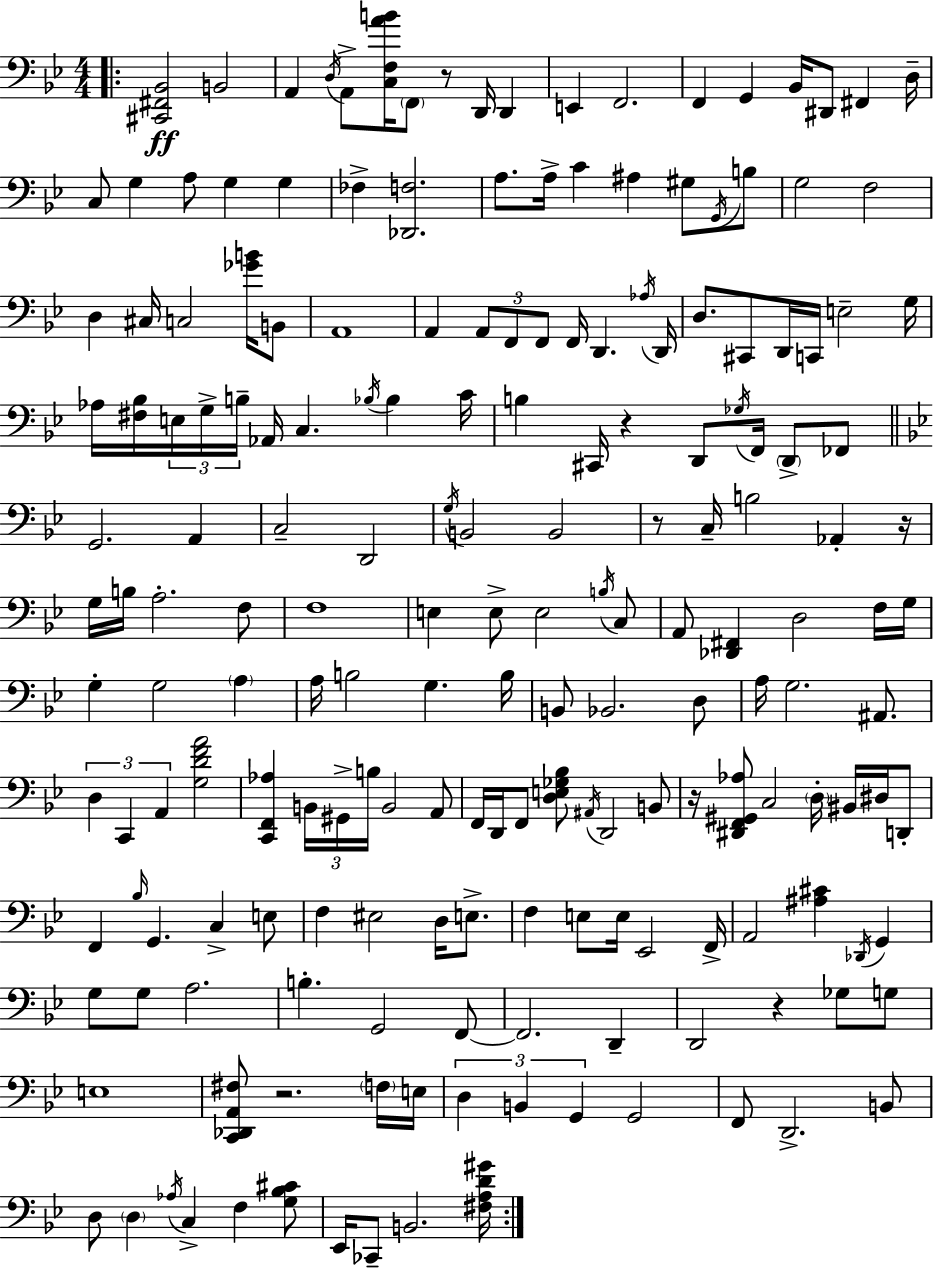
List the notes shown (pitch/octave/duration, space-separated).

[C#2,F#2,Bb2]/h B2/h A2/q {D3/s} A2/e [C3,F3,A4,B4]/s F2/e R/e D2/s D2/q E2/q F2/h. F2/q G2/q Bb2/s D#2/e F#2/q D3/s C3/e G3/q A3/e G3/q G3/q Fb3/q [Db2,F3]/h. A3/e. A3/s C4/q A#3/q G#3/e {G2/s} B3/e G3/h F3/h D3/q C#3/s C3/h [Gb4,B4]/s B2/e A2/w A2/q 3(A2/e F2/e F2/e) F2/s D2/q. {Ab3/s} D2/s D3/e. C#2/e D2/s C2/s E3/h G3/s Ab3/s [F#3,Bb3]/s 3(E3/s G3/s B3/s) Ab2/s C3/q. {Bb3/s} Bb3/q C4/s B3/q C#2/s R/q D2/e {Gb3/s} F2/s D2/e Fb2/e G2/h. A2/q C3/h D2/h {G3/s} B2/h B2/h R/e C3/s B3/h Ab2/q R/s G3/s B3/s A3/h. F3/e F3/w E3/q E3/e E3/h {B3/s} C3/e A2/e [Db2,F#2]/q D3/h F3/s G3/s G3/q G3/h A3/q A3/s B3/h G3/q. B3/s B2/e Bb2/h. D3/e A3/s G3/h. A#2/e. 3(D3/q C2/q A2/q) [G3,D4,F4,A4]/h [C2,F2,Ab3]/q 3(B2/s G#2/s B3/s) B2/h A2/e F2/s D2/s F2/e [D3,E3,Gb3,Bb3]/e {A#2/s} D2/h B2/e R/s [D#2,F2,G#2,Ab3]/e C3/h D3/s B#2/s D#3/s D2/e F2/q {Bb3/s} G2/q. C3/q E3/e F3/q E#3/h D3/s E3/e. F3/q E3/e E3/s Eb2/h F2/s A2/h [A#3,C#4]/q {Db2/s} G2/q G3/e G3/e A3/h. B3/q. G2/h F2/e F2/h. D2/q D2/h R/q Gb3/e G3/e E3/w [C2,Db2,A2,F#3]/e R/h. F3/s E3/s 3(D3/q B2/q G2/q) G2/h F2/e D2/h. B2/e D3/e D3/q {Ab3/s} C3/q F3/q [G3,Bb3,C#4]/e Eb2/s Cb2/e B2/h. [F#3,A3,D4,G#4]/s